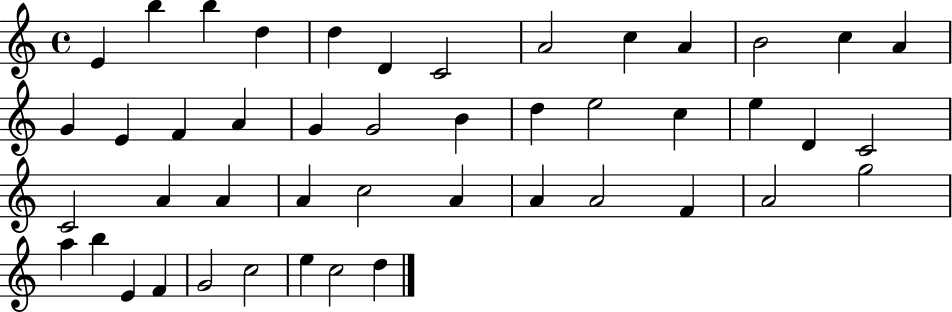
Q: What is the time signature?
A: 4/4